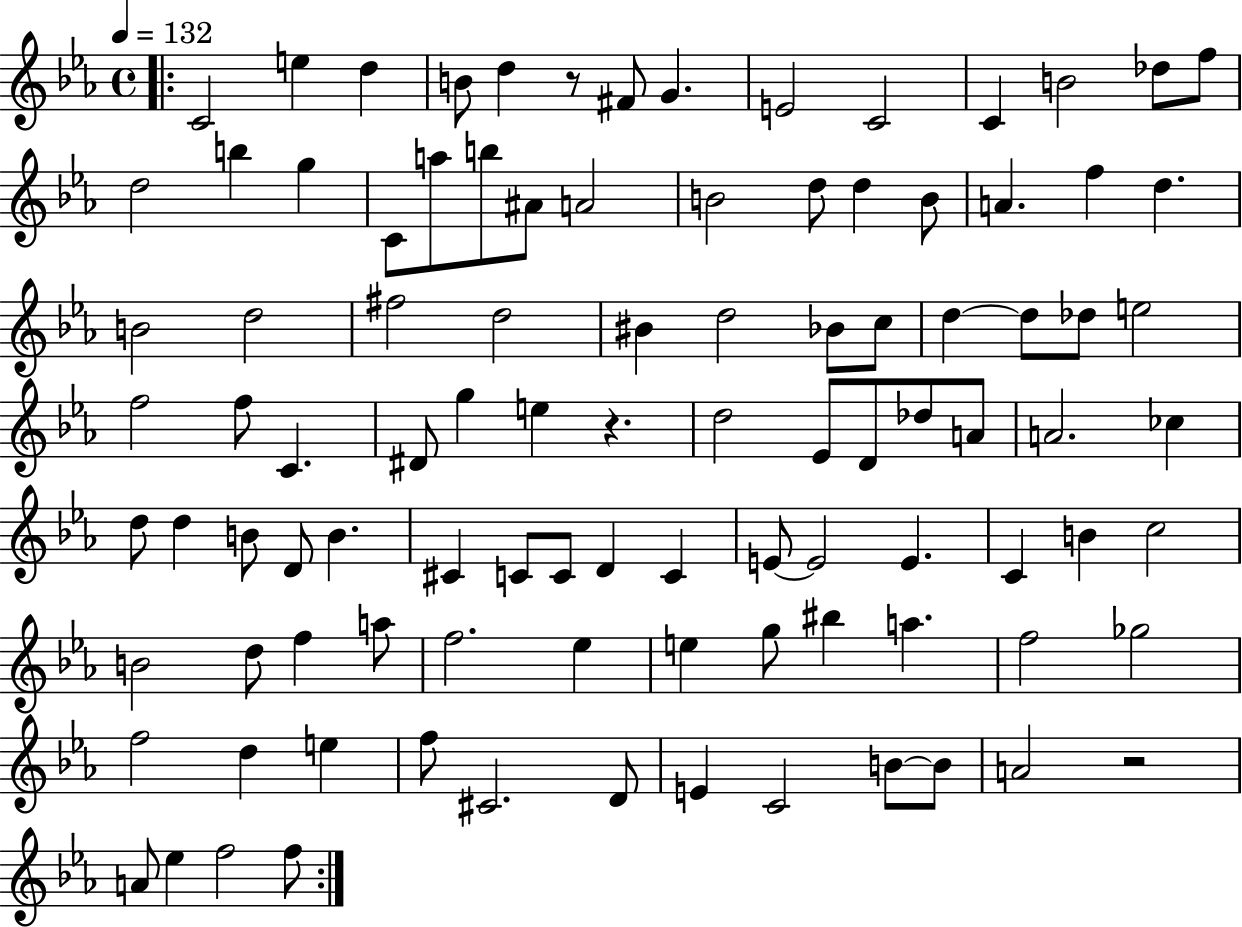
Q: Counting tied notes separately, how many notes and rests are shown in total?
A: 99